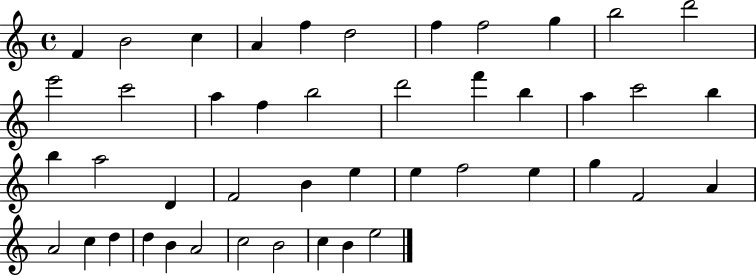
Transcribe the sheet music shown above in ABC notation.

X:1
T:
M:C
L:1/8
K:C
F2 B4 c2 | A2 f2 d4 | f2 f4 g2 | b4 d'4 |
e'4 c'4 | a2 f2 b4 | d'4 f'2 b2 | a2 c'4 b2 |
b2 a4 D2 | F4 B2 e2 | e2 f4 e2 | g2 F4 A2 |
A4 c2 d2 | d2 B2 A4 | c4 B4 | c2 B2 e4 |]